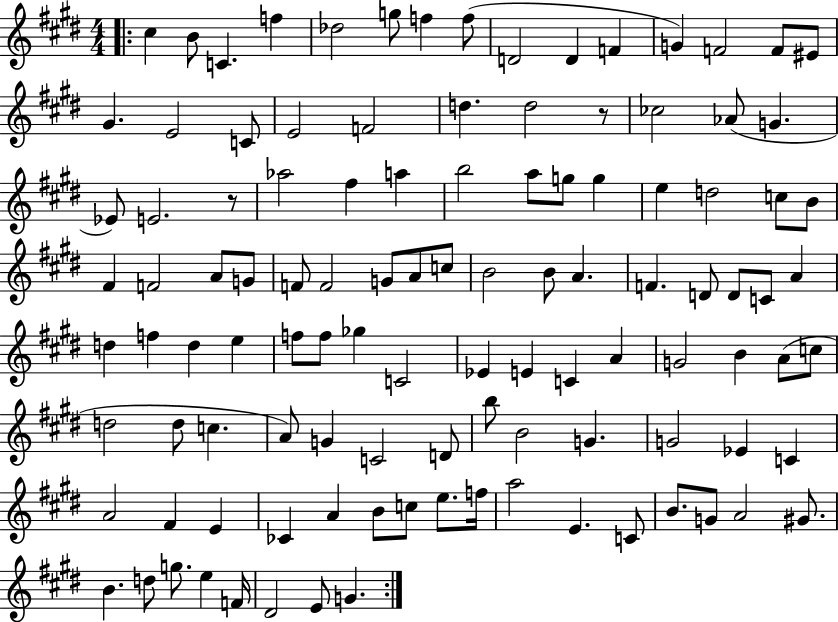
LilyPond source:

{
  \clef treble
  \numericTimeSignature
  \time 4/4
  \key e \major
  \repeat volta 2 { \bar ".|:" cis''4 b'8 c'4. f''4 | des''2 g''8 f''4 f''8( | d'2 d'4 f'4 | g'4) f'2 f'8 eis'8 | \break gis'4. e'2 c'8 | e'2 f'2 | d''4. d''2 r8 | ces''2 aes'8( g'4. | \break ees'8) e'2. r8 | aes''2 fis''4 a''4 | b''2 a''8 g''8 g''4 | e''4 d''2 c''8 b'8 | \break fis'4 f'2 a'8 g'8 | f'8 f'2 g'8 a'8 c''8 | b'2 b'8 a'4. | f'4. d'8 d'8 c'8 a'4 | \break d''4 f''4 d''4 e''4 | f''8 f''8 ges''4 c'2 | ees'4 e'4 c'4 a'4 | g'2 b'4 a'8( c''8 | \break d''2 d''8 c''4. | a'8) g'4 c'2 d'8 | b''8 b'2 g'4. | g'2 ees'4 c'4 | \break a'2 fis'4 e'4 | ces'4 a'4 b'8 c''8 e''8. f''16 | a''2 e'4. c'8 | b'8. g'8 a'2 gis'8. | \break b'4. d''8 g''8. e''4 f'16 | dis'2 e'8 g'4. | }
}